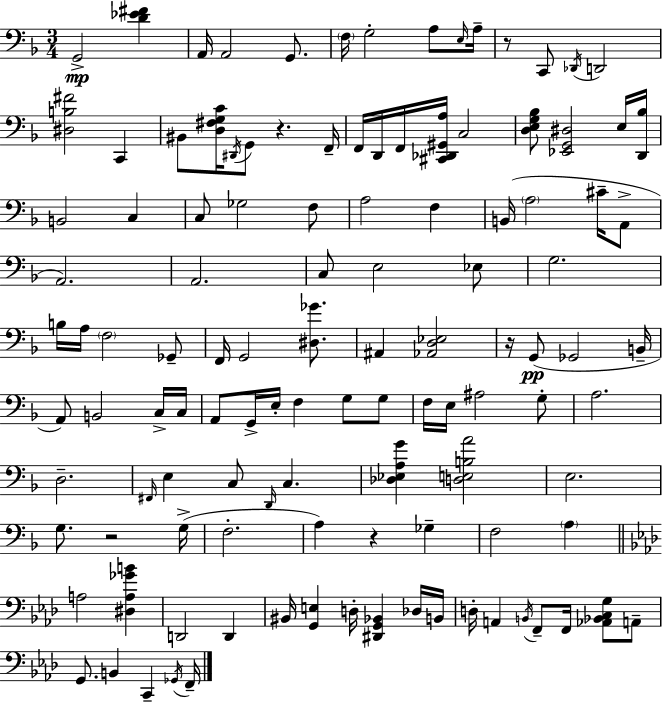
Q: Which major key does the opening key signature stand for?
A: F major